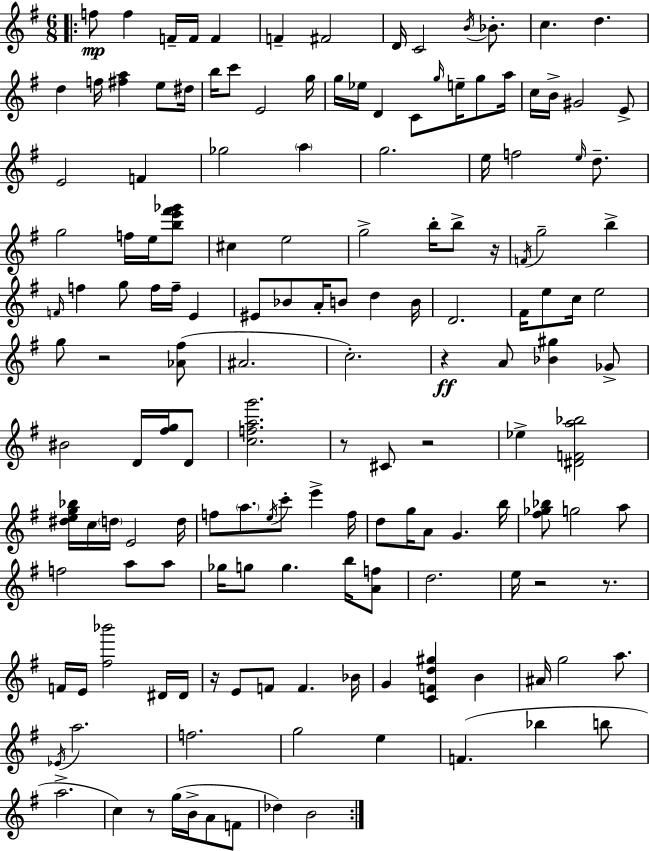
{
  \clef treble
  \numericTimeSignature
  \time 6/8
  \key g \major
  \repeat volta 2 { \bar ".|:" f''8\mp f''4 f'16-- f'16 f'4 | f'4-- fis'2 | d'16 c'2 \acciaccatura { b'16 } bes'8.-. | c''4. d''4. | \break d''4 f''16 <fis'' a''>4 e''8 dis''16 | b''16 c'''8 e'2 g''16 | g''16 ees''16 d'4 c'8 \grace { g''16 } e''16-- g''8 a''16 | c''16 b'16-> gis'2 e'8-> | \break e'2 f'4 | ges''2 \parenthesize a''4 | g''2. | e''16 f''2 \grace { e''16 } d''8.-- | \break g''2 f''16 e''16 <b'' e''' fis''' ges'''>8 | cis''4 e''2 | g''2-> b''16-. b''8-> r16 | \acciaccatura { f'16 } g''2-- b''4-> | \break \grace { f'16 } f''4 g''8 f''16 f''16-- e'4 | eis'8 bes'8 a'16-. b'8 d''4 b'16 | d'2. | fis'16 e''8 c''16 e''2 | \break g''8 r2 <aes' fis''>8( | ais'2. | c''2.-.) | r4\ff a'8 <bes' gis''>4 ges'8-> | \break bis'2 d'16 <fis'' g''>16 d'8 | <c'' f'' a'' g'''>2. | r8 cis'8 r2 | ees''4-> <dis' f' a'' bes''>2 | \break <dis'' e'' g'' bes''>16 c''16 \parenthesize d''16 e'2 d''16 | f''8 \parenthesize a''8. \acciaccatura { e''16 } c'''8-. e'''4-> f''16 | d''8 g''16 a'8 g'4. b''16 | <fis'' ges'' bes''>8 g''2 a''8 | \break f''2 a''8 a''8 | ges''16 g''8 g''4. b''16 <a' f''>8 | d''2. | e''16 r2 r8. | \break f'16 e'16 <fis'' bes'''>2 dis'16 dis'16 | r16 e'8 f'8 f'4. bes'16 | g'4 <c' f' d'' gis''>4 b'4 | ais'16 g''2 a''8. | \break \acciaccatura { ees'16 } a''2. | f''2. | g''2 e''4 | f'4.( bes''4 b''8 | \break a''2.-> | c''4) r8 g''16( b'16-> a'8 f'8 | des''4) b'2 | }
}